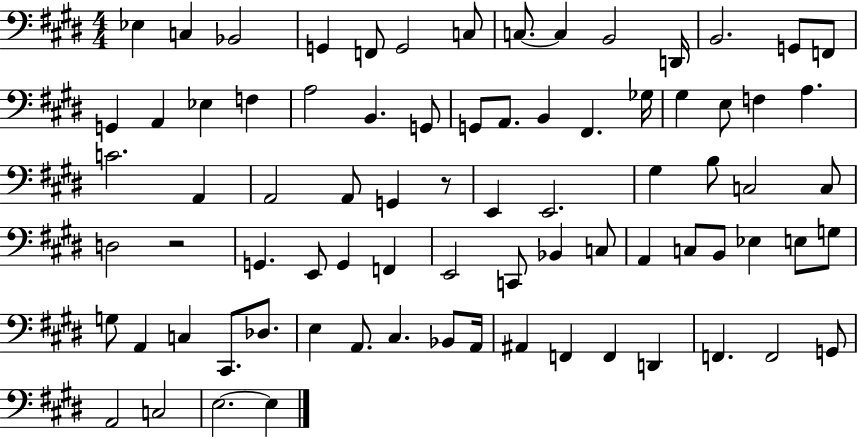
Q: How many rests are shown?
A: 2